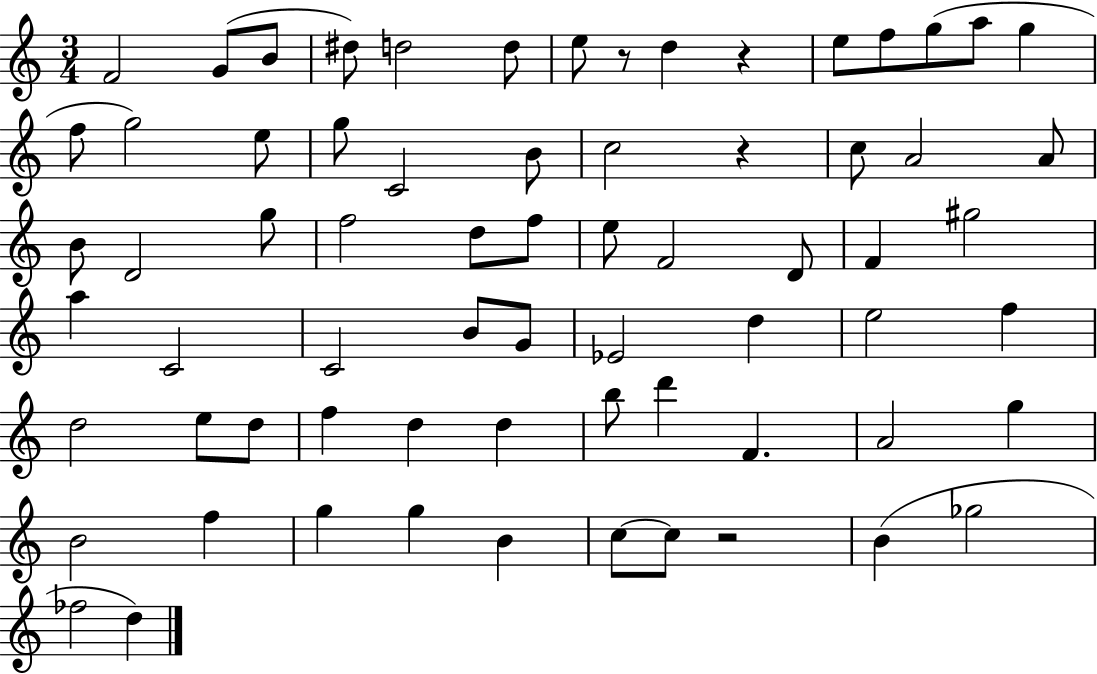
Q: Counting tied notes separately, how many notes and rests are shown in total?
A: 69